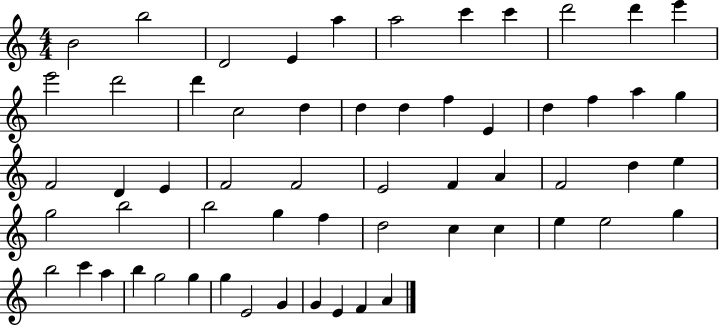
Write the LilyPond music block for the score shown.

{
  \clef treble
  \numericTimeSignature
  \time 4/4
  \key c \major
  b'2 b''2 | d'2 e'4 a''4 | a''2 c'''4 c'''4 | d'''2 d'''4 e'''4 | \break e'''2 d'''2 | d'''4 c''2 d''4 | d''4 d''4 f''4 e'4 | d''4 f''4 a''4 g''4 | \break f'2 d'4 e'4 | f'2 f'2 | e'2 f'4 a'4 | f'2 d''4 e''4 | \break g''2 b''2 | b''2 g''4 f''4 | d''2 c''4 c''4 | e''4 e''2 g''4 | \break b''2 c'''4 a''4 | b''4 g''2 g''4 | g''4 e'2 g'4 | g'4 e'4 f'4 a'4 | \break \bar "|."
}